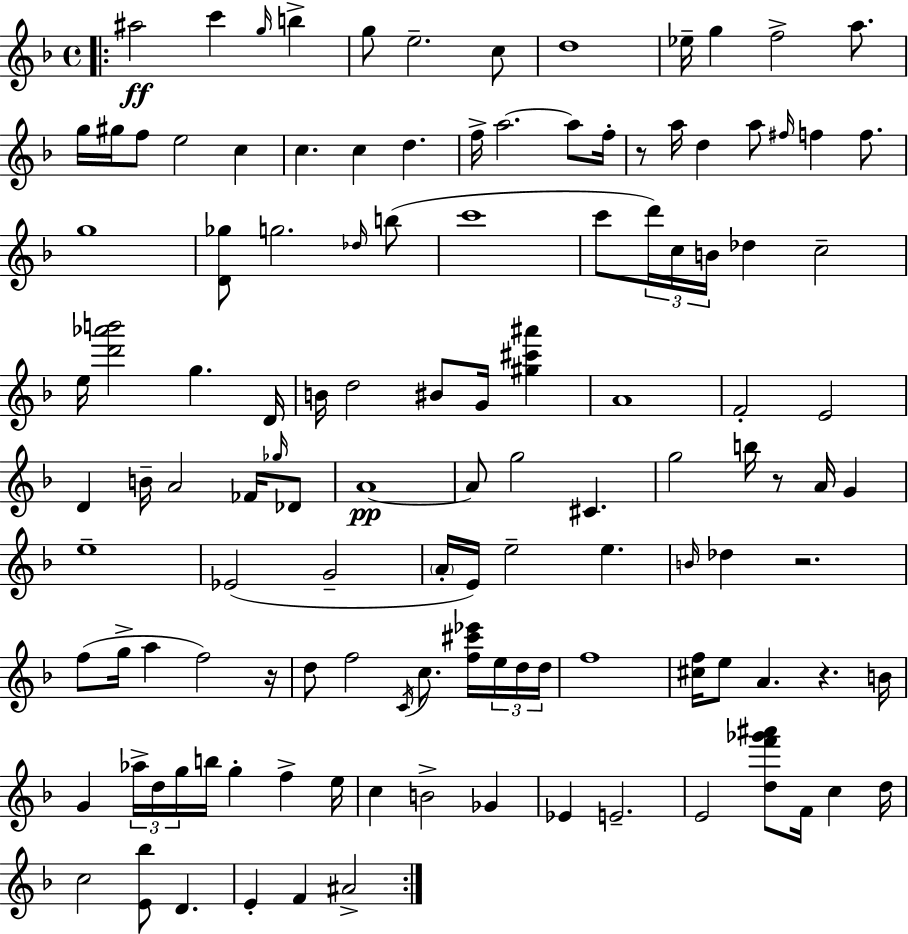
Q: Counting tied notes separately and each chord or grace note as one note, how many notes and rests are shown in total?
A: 123